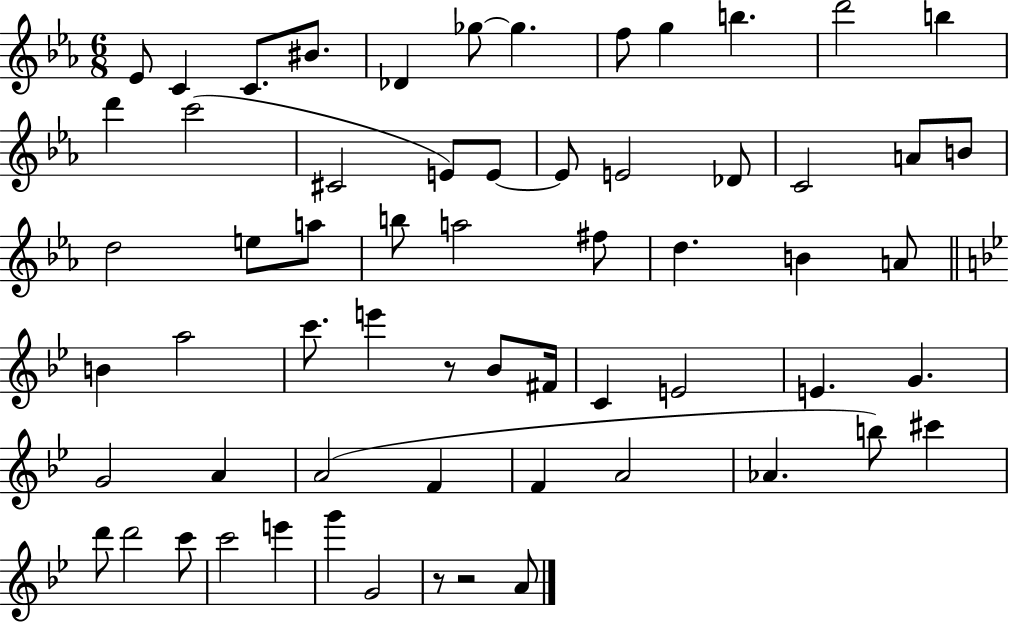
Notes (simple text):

Eb4/e C4/q C4/e. B#4/e. Db4/q Gb5/e Gb5/q. F5/e G5/q B5/q. D6/h B5/q D6/q C6/h C#4/h E4/e E4/e E4/e E4/h Db4/e C4/h A4/e B4/e D5/h E5/e A5/e B5/e A5/h F#5/e D5/q. B4/q A4/e B4/q A5/h C6/e. E6/q R/e Bb4/e F#4/s C4/q E4/h E4/q. G4/q. G4/h A4/q A4/h F4/q F4/q A4/h Ab4/q. B5/e C#6/q D6/e D6/h C6/e C6/h E6/q G6/q G4/h R/e R/h A4/e